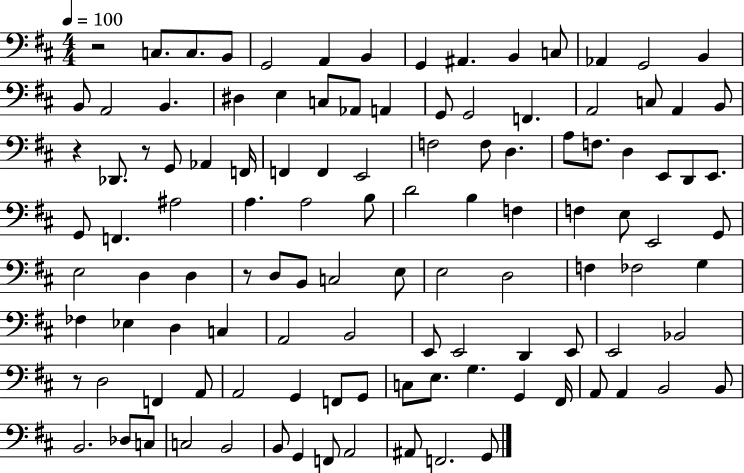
X:1
T:
M:4/4
L:1/8
Q:1/4=100
K:D clef=bass
z4 =C,3/2 =C,3/2 B,, | G,,4 A,,2 B,,2 | G,,2 ^A,,3 B,,2 =C, | _A,,2 G,,4 B,,2 |
B,, A,,4 B,,3 | ^D,2 E,2 =C, _A,, =A,,2 | G,, G,,4 =F,,3 | A,,4 =C, A,,2 B,, |
z2 _D,,3/2 z G,, _A,,2 =F,,/2 | =F,,2 =F,,2 E,,4 | =F,4 =F, D,3 | A, =F,3/2 D,2 E,, D,, E,,3/2 |
G,, =F,,3 ^A,4 | A,3 A,4 B, | D4 B,2 =F,2 | =F,2 E, E,,4 G,, |
E,4 D,2 D,2 | z D, B,, =C,4 E, | E,4 D,4 | =F,2 _F,4 G,2 |
_F,2 _E,2 D,2 =C,2 | A,,4 B,,4 | E,, E,,4 D,,2 E,, | E,,4 _B,,4 |
z D,4 =F,,2 A,, | A,,4 G,,2 =F,, G,, | =C, E,3/2 G,3 G,,2 F,,/2 | A,, A,,2 B,,4 B,, |
B,,6 _D, =C, | =C,4 B,,4 | B,, G,,2 =F,, A,,4 | ^A,, =F,,6 G,, |]